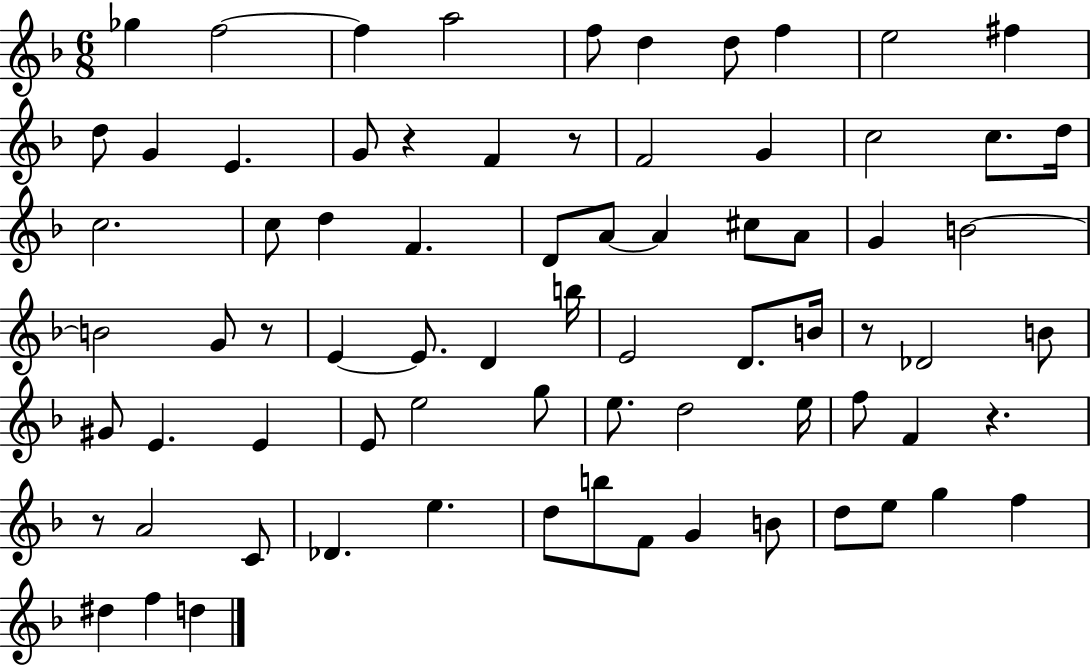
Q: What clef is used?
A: treble